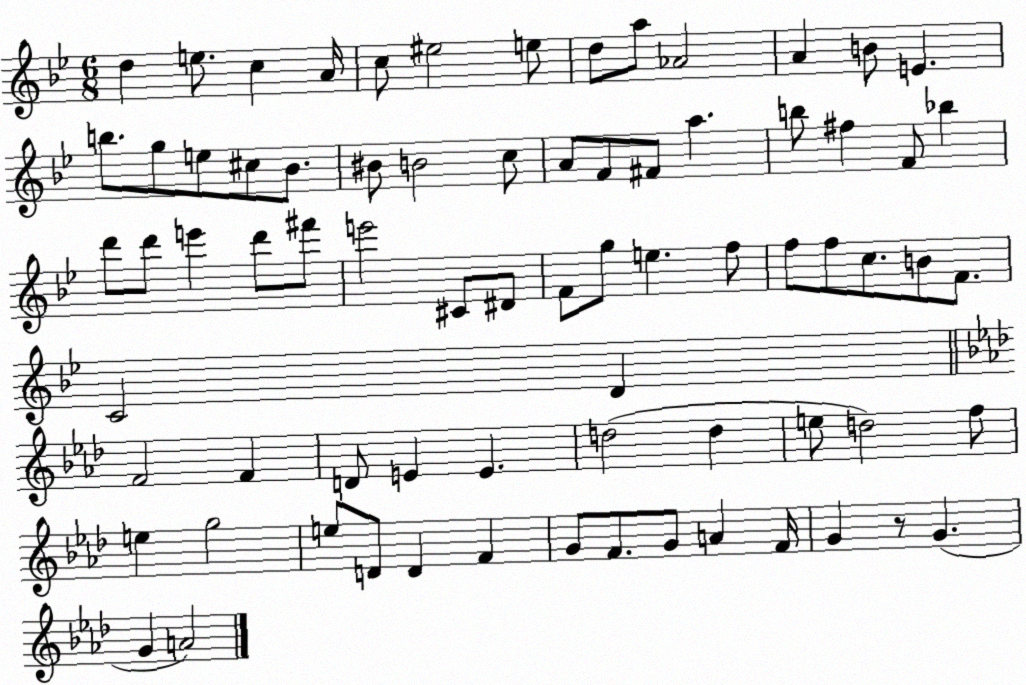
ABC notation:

X:1
T:
M:6/8
L:1/8
K:Bb
d2 =e3/2 c2 A/2 | c ^e4 =e | d a _A4 | A2 =B =E3 |
=b3/2 g =e ^c _B3/2 | ^B =B4 c | A F ^F a3 | =b ^f2 =F _b2 |
d' d' =e'2 d' ^f' | =e'4 ^C ^D | F g =e3 f | f f c3/2 =B F3/2 |
C4 D2 ||
K:Fm
F4 F2 | =D =E2 =E3 | (=d4 =d2 | =e =d4) f |
=e2 g4 | =e =D =D2 F2 | G F3/2 G =A2 F/2 | G2 z (G3 |
G2 =A4) |]